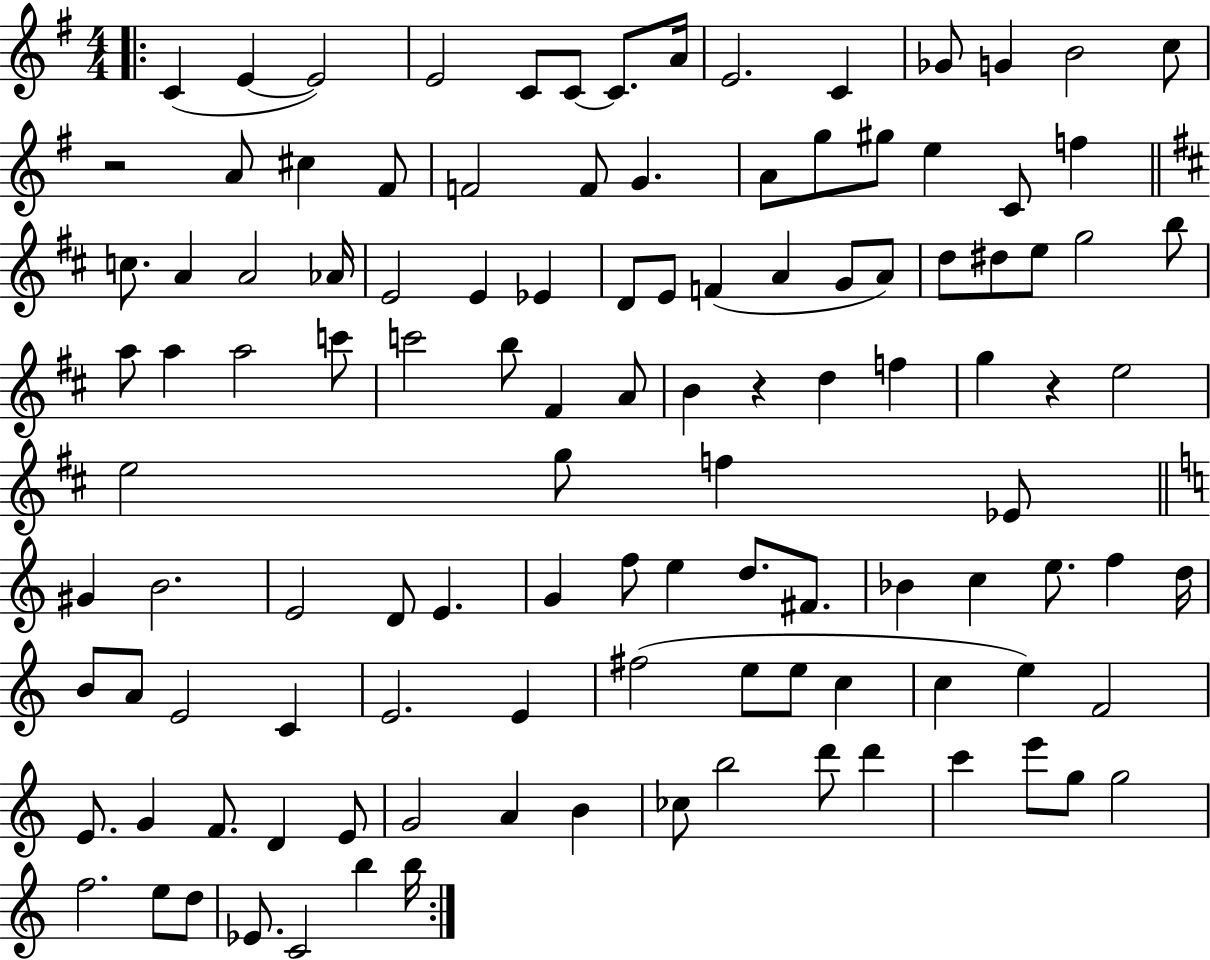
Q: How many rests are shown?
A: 3